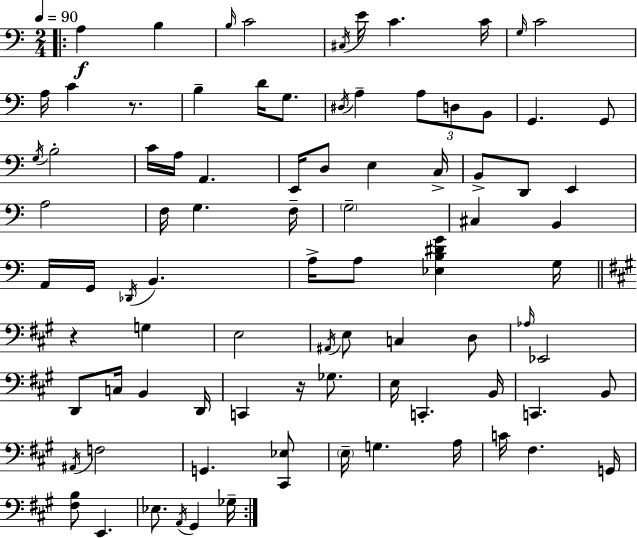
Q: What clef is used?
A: bass